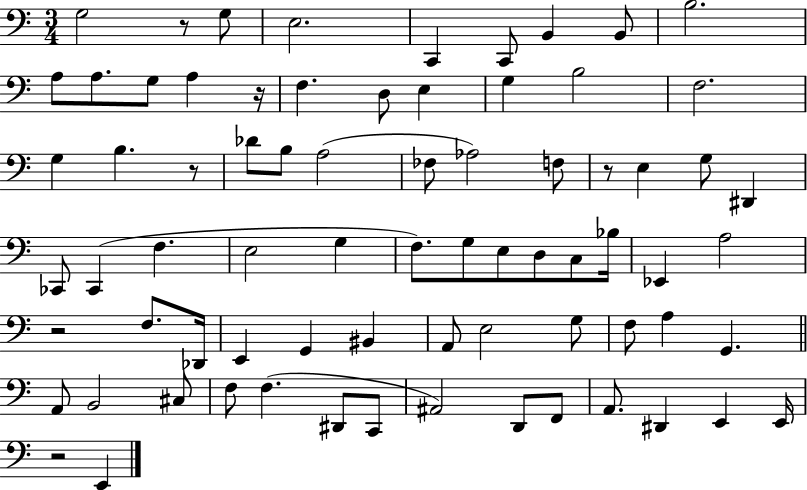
X:1
T:
M:3/4
L:1/8
K:C clef=bass
G,4 z G, | E,6 | C,,2 C,, B,,2 B,, | B,6 |
A, A,3/2 G, A,2 z/2 | F,3 D, E,2 | G,2 B,4 | F,6 |
G,2 B,3 z | _D B, (A,4 | _F, _A,4) =F, | z E,2 G, ^D,,2 |
_C,, (_C,,2 F,3 | E,4 G,2 | F,3/2) G, E, D, C, _B,/2 | _E,,2 A,4 |
z4 F,3/2 _D,,/2 | E,,2 G,,2 ^B,,2 | A,, E,4 G, | F, A,2 G,,3 ||
K:C clef=bass
A,, B,,4 ^C, | F, (F,3 ^D,, C,, | ^A,,4) D,, F,, | A,,3/2 ^D,,2 E,,2 E,,/2 |
z4 E,,2 |]